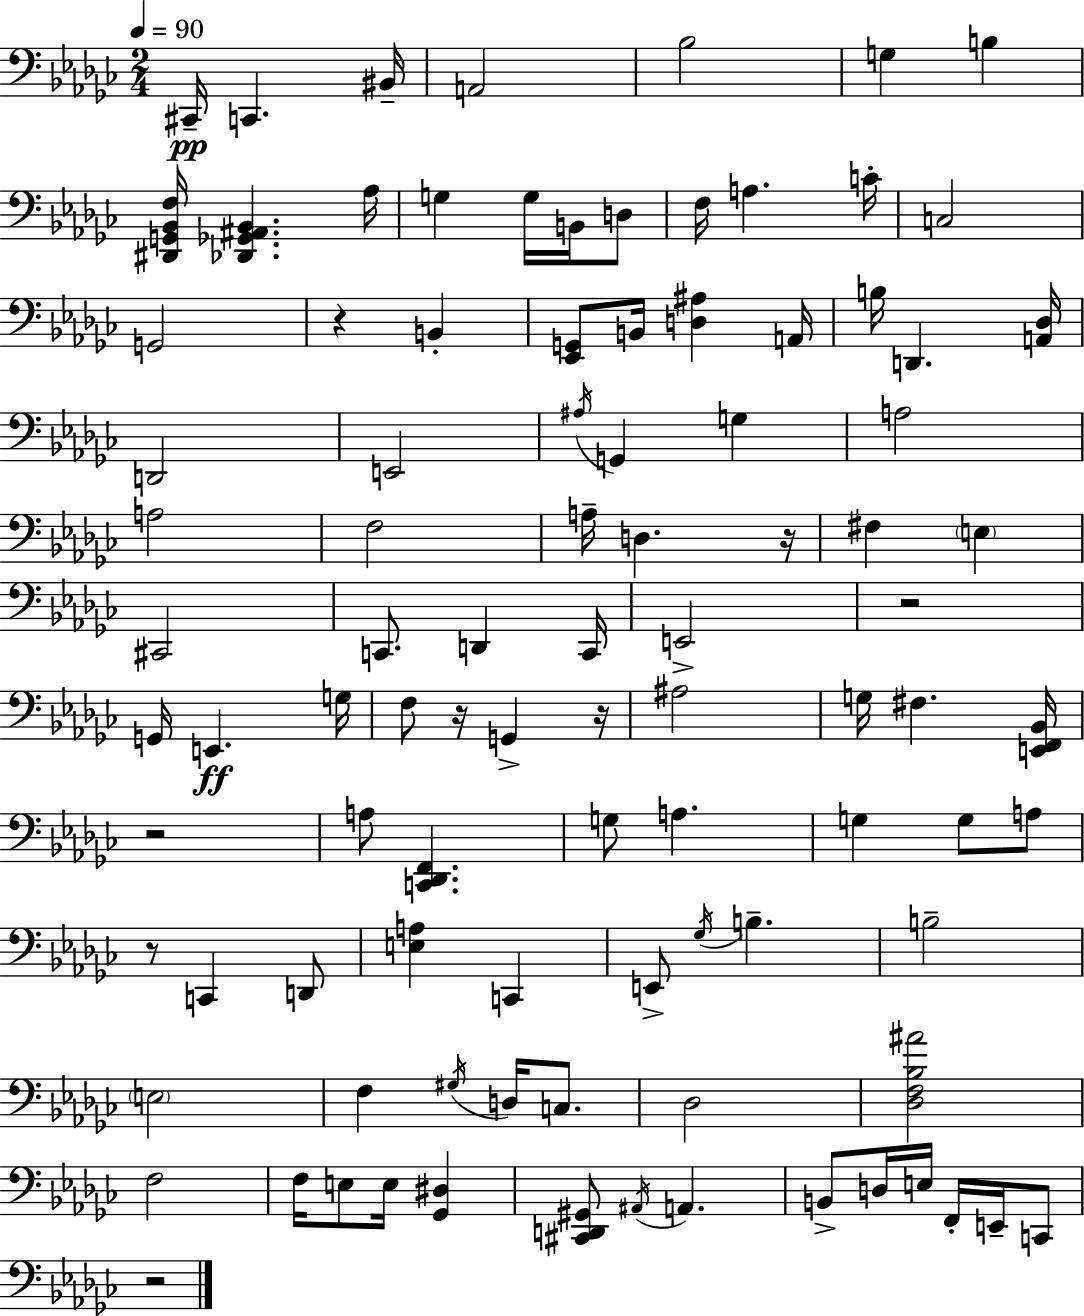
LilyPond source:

{
  \clef bass
  \numericTimeSignature
  \time 2/4
  \key ees \minor
  \tempo 4 = 90
  cis,16--\pp c,4. bis,16-- | a,2 | bes2 | g4 b4 | \break <dis, g, bes, f>16 <des, ges, ais, bes,>4. aes16 | g4 g16 b,16 d8 | f16 a4. c'16-. | c2 | \break g,2 | r4 b,4-. | <ees, g,>8 b,16 <d ais>4 a,16 | b16 d,4. <a, des>16 | \break d,2 | e,2 | \acciaccatura { ais16 } g,4 g4 | a2 | \break a2 | f2 | a16-- d4. r16 | fis4 \parenthesize e4 | \break cis,2 | c,8. d,4 c,16 | e,2-> | r2 | \break g,16 e,4.\ff g16 | f8 r16 g,4-> r16 | ais2 | g16 fis4. <e, f, bes,>16 | \break r2 | a8 <c, des, f,>4. | g8 a4. | g4 g8 a8 | \break r8 c,4 d,8 | <e a>4 c,4 | e,8-> \acciaccatura { ges16 } b4.-- | b2-- | \break \parenthesize e2 | f4 \acciaccatura { gis16 } d16 c8. | des2 | <des f bes ais'>2 | \break f2 | f16 e8 e16 <ges, dis>4 | <cis, d, gis,>8 \acciaccatura { ais,16 } a,4. | b,8-> d16 e16 f,16-. e,16-- c,8 | \break r2 | \bar "|."
}